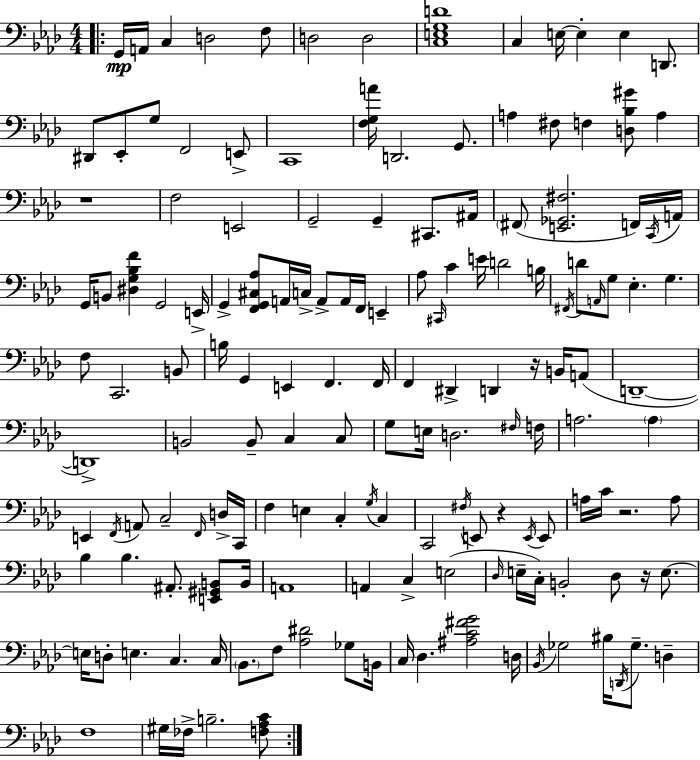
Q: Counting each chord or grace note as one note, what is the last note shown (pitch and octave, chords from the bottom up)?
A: [F3,Ab3,C4]